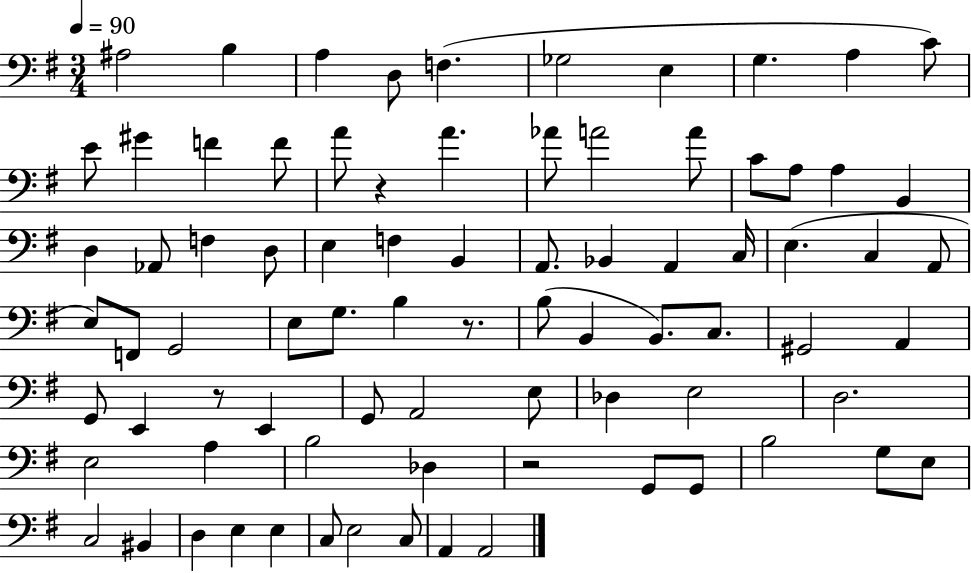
A#3/h B3/q A3/q D3/e F3/q. Gb3/h E3/q G3/q. A3/q C4/e E4/e G#4/q F4/q F4/e A4/e R/q A4/q. Ab4/e A4/h A4/e C4/e A3/e A3/q B2/q D3/q Ab2/e F3/q D3/e E3/q F3/q B2/q A2/e. Bb2/q A2/q C3/s E3/q. C3/q A2/e E3/e F2/e G2/h E3/e G3/e. B3/q R/e. B3/e B2/q B2/e. C3/e. G#2/h A2/q G2/e E2/q R/e E2/q G2/e A2/h E3/e Db3/q E3/h D3/h. E3/h A3/q B3/h Db3/q R/h G2/e G2/e B3/h G3/e E3/e C3/h B#2/q D3/q E3/q E3/q C3/e E3/h C3/e A2/q A2/h